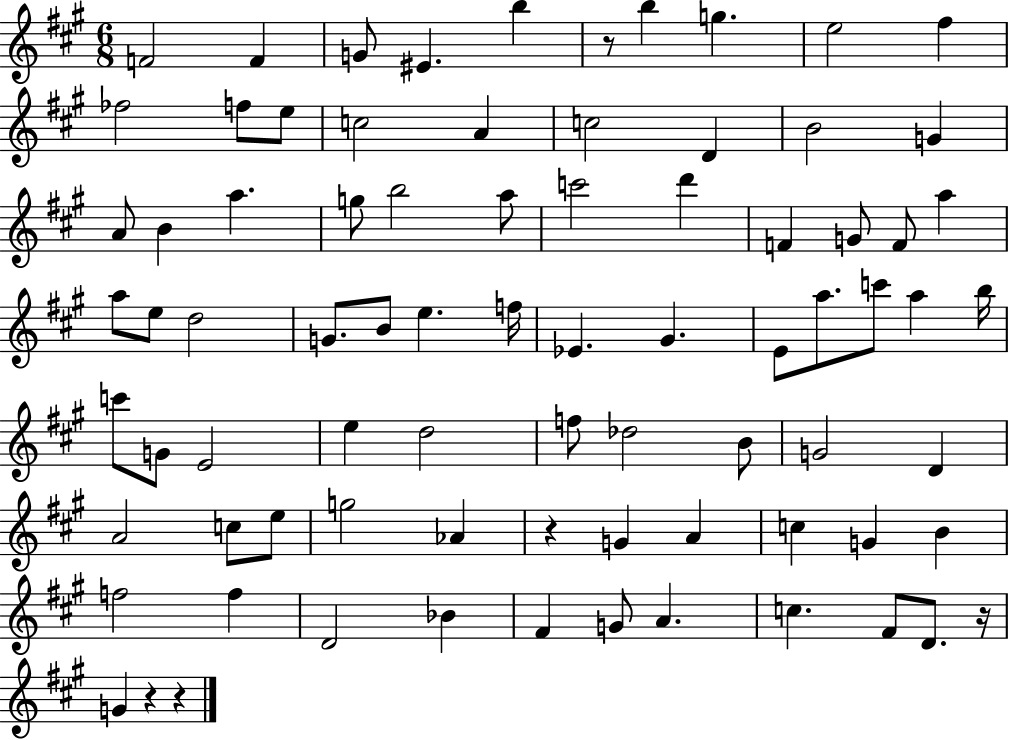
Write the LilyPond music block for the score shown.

{
  \clef treble
  \numericTimeSignature
  \time 6/8
  \key a \major
  f'2 f'4 | g'8 eis'4. b''4 | r8 b''4 g''4. | e''2 fis''4 | \break fes''2 f''8 e''8 | c''2 a'4 | c''2 d'4 | b'2 g'4 | \break a'8 b'4 a''4. | g''8 b''2 a''8 | c'''2 d'''4 | f'4 g'8 f'8 a''4 | \break a''8 e''8 d''2 | g'8. b'8 e''4. f''16 | ees'4. gis'4. | e'8 a''8. c'''8 a''4 b''16 | \break c'''8 g'8 e'2 | e''4 d''2 | f''8 des''2 b'8 | g'2 d'4 | \break a'2 c''8 e''8 | g''2 aes'4 | r4 g'4 a'4 | c''4 g'4 b'4 | \break f''2 f''4 | d'2 bes'4 | fis'4 g'8 a'4. | c''4. fis'8 d'8. r16 | \break g'4 r4 r4 | \bar "|."
}